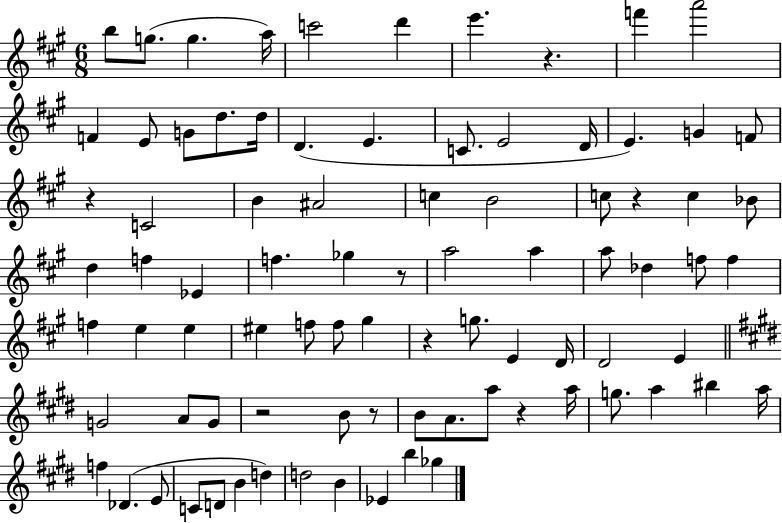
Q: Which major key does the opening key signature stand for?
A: A major